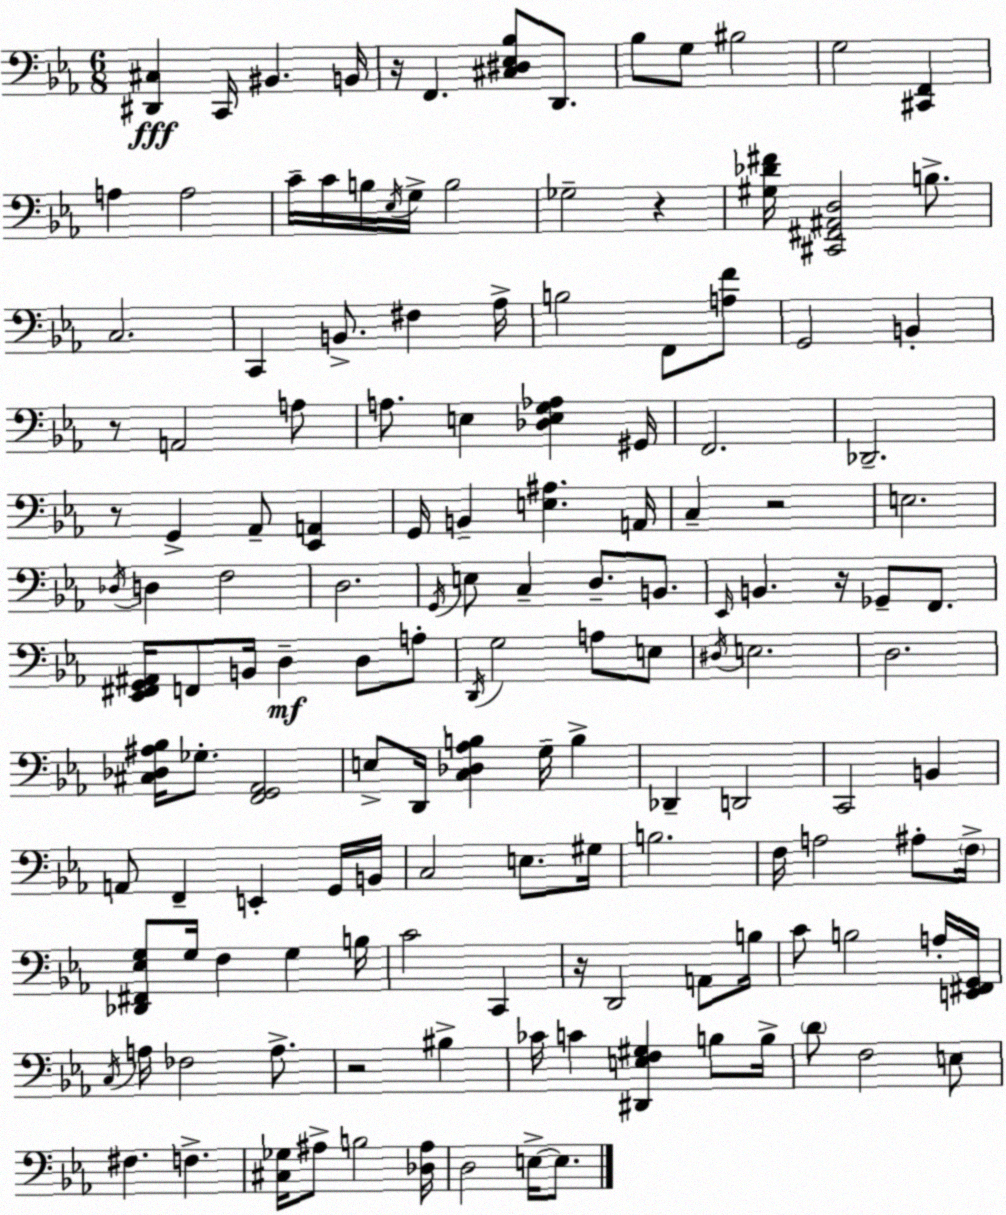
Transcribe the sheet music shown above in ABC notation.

X:1
T:
M:6/8
L:1/8
K:Eb clef=bass
!fff![^D,,^C,]2 =C,,/2 ^B,,3 =B,,/2 | z/2 F,,3 [^C,^D,E,B,] =D,,3/2 | B, G, ^B,4 | G,4 [^C,,F,,]2 |
=A,2 =A,4 | !tenuto!C/2 C/2 =B,/2 {/E,/2} !accent!G,/2 =B,4 | !tenuto!_G,4 z2 | [^G,_D^F]/2 [^C,,^F,,^A,,=D,]4 !accent!=B,3/2 |
C,6 | C,,2 !accent!=B,,3/2 ^F,2 !accent!A,/2 | =B,4 F,, [=A,F] | G,,4 .=B,,2 |
z =A,,4 =A, | =A,3/2 =E,2 [_D,=E,G,_A,]2 ^G,,/2 | F,,6 | !tenuto!_D,,6 |
z !accent!G,,2 !tenuto!A,, [E,,=A,,]2 | G,,/2 !tenuto!=B,,2 [=E,^A,]3 =A,,/2 | !tenuto!C,2 z4 | =E,6 |
{/_D,/2} =D,2 F,4 | D,6 | {/G,,/2} =E, !tenuto!C,2 !tenuto!D,3/2 =B,,3/2 | {E,,/2} =B,,3 z/2 !tenuto!_G,, F,,3/2 |
[E,,^F,,G,,^A,,]/2 =F,, =B,,/2 !mf!!tenuto!D,2 D, .=A, | {/D,,/2} G,4 =A, =E, | {/^D,/2} =E,6 | D,6 |
[^C,_D,^A,B,]/2 ._G,3/2 [F,,=G,,_A,,]4 | !accent!=E, D,,/2 [C,_D,A,=B,]2 !tenuto!G,/2 !accent!=B,2 | !tenuto!_D,,2 =D,,4 | C,,4 =B,,2 |
=A,, !tenuto!F,,2 .=E,,2 G,,/2 =B,,/2 | C,4 =E,3/2 ^G,/2 | =B,6 | F,/2 =A,4 .^A, !accent!F,/2 |
[_D,,^F,,E,G,] G,/2 =F,2 G,2 =B,/2 | C4 C,,2 | z/2 D,,4 =A,, =B,/2 | C =B,4 .=A,/2 [=E,,^F,,G,,]/2 |
{/C,/2} =A,/2 _F,4 !accent!=A,3/2 | z4 !accent!^B,2 | _C/2 =C2 [^D,,=E,F,^G,]2 =B, !accent!=B,/2 | D F,4 =E, |
^F,3 !accent!=F,3 | [^C,_G,]/2 !accent!^A, =B,4 [_D,^A,]/2 | D,4 !accent!=E,/2- =E,3/2 |]